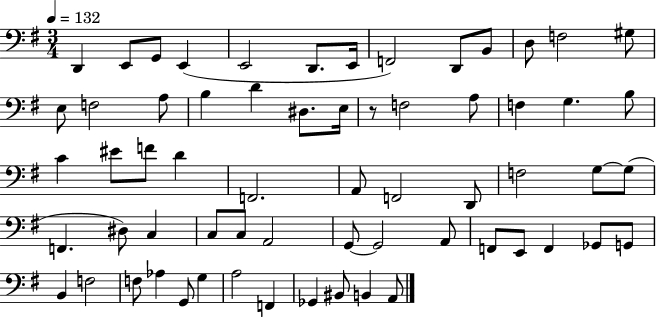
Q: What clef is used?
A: bass